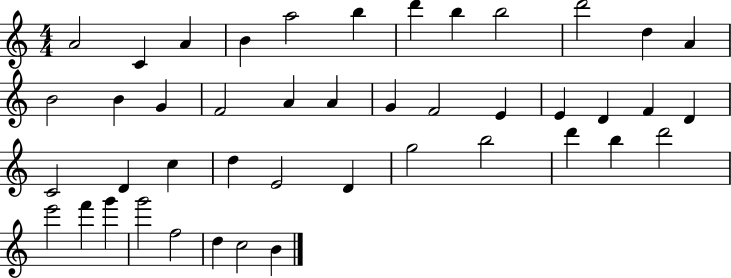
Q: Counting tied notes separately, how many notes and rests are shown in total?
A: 44